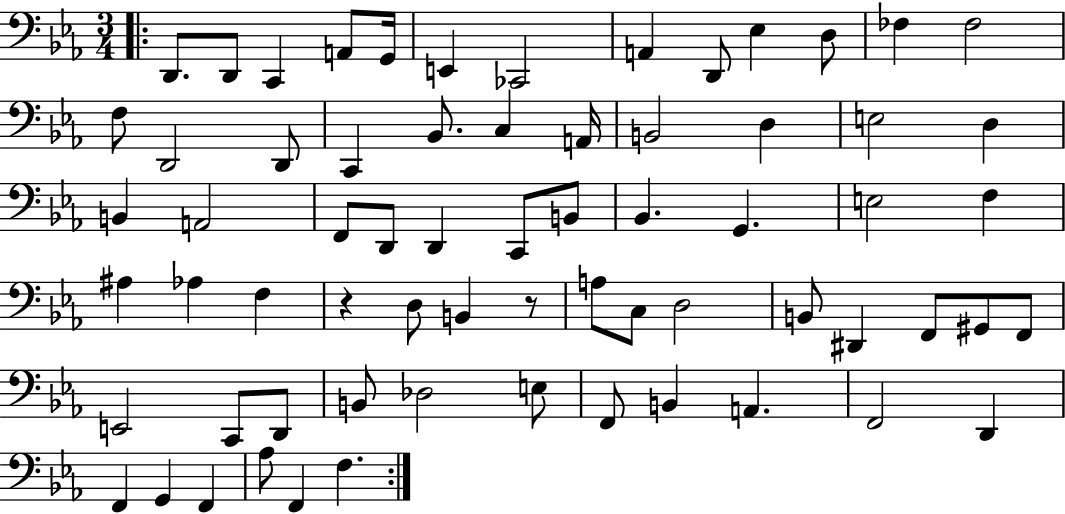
X:1
T:
M:3/4
L:1/8
K:Eb clef=bass
|: D,,3/2 D,, C,,2 =A,, G,,/2 | =E,,2 _C,,4 | =A,,2 D,, E,2 D, | _F,2 _F,4 |
F, D,,4 D,, | C,,2 B,,3/2 C,2 =A,,/2 | =B,,4 D,2 | =E,4 D,2 |
=B,,2 =A,,4 | F,, D,, D,,2 C,, =B,, | B,,3 G,,3 | =E,4 F,2 |
^A,2 _A,2 F,2 | z2 D, =B,,2 z | =A, C, D,4 | =B,, ^D,,2 F,, ^G,, F,, |
=E,,4 C,, D,, | =B,, _D,4 =E, | F,, =B,,2 =A,,3 | F,,4 D,,2 |
F,,2 G,,2 F,,2 | A, F,,2 F,3 :|